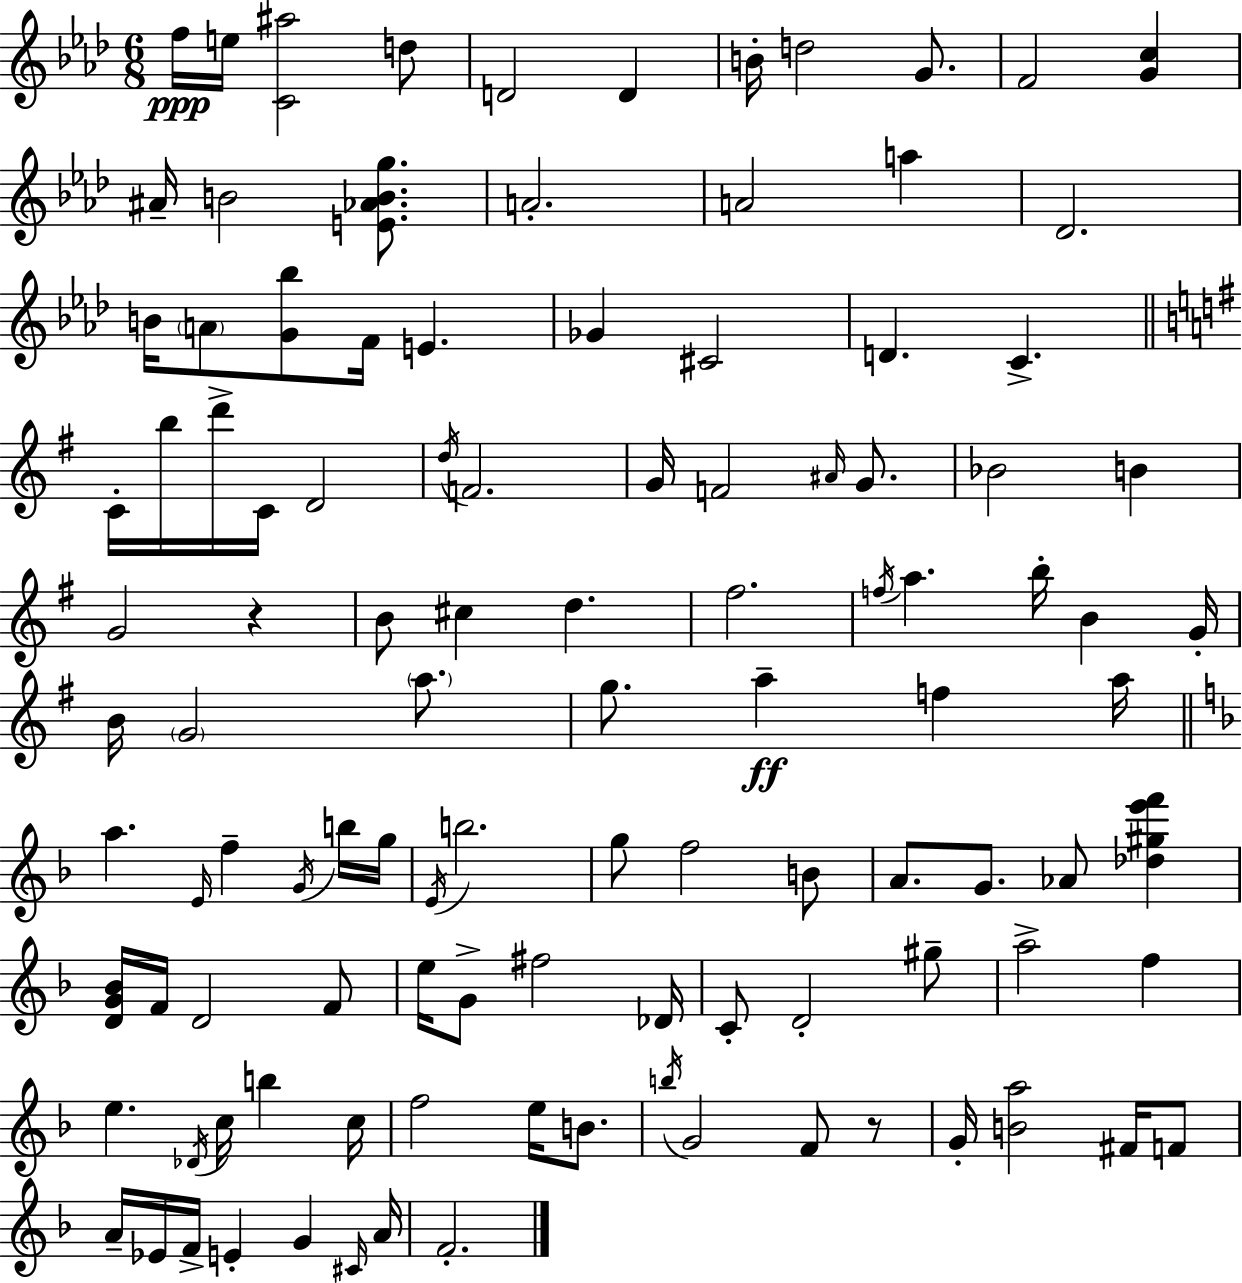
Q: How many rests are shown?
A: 2